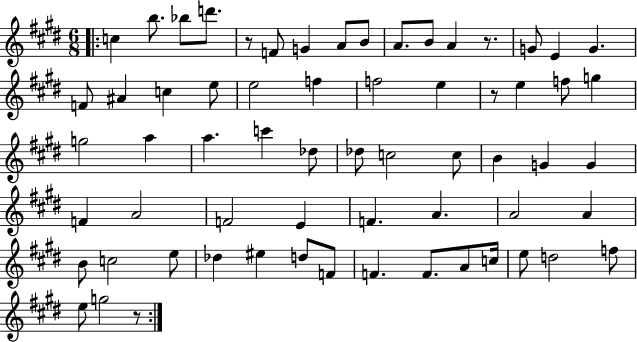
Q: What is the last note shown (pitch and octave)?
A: G5